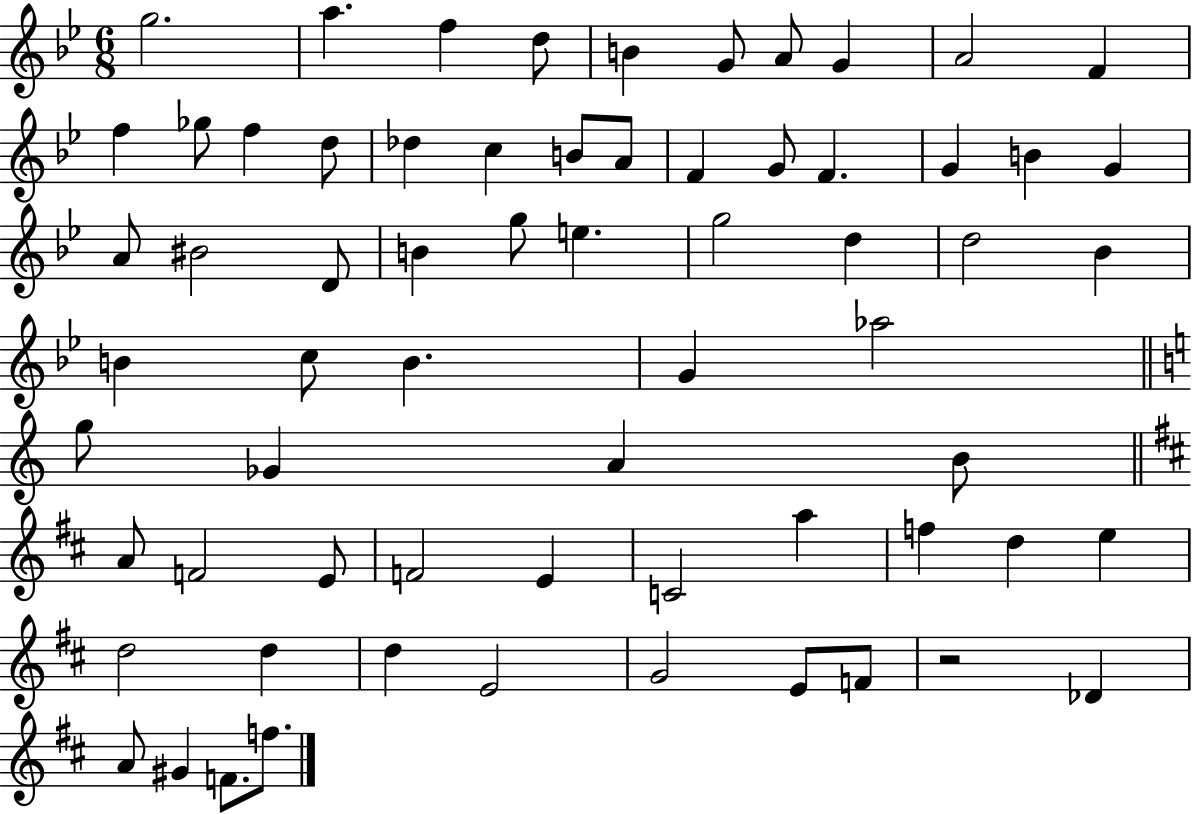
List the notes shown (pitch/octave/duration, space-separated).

G5/h. A5/q. F5/q D5/e B4/q G4/e A4/e G4/q A4/h F4/q F5/q Gb5/e F5/q D5/e Db5/q C5/q B4/e A4/e F4/q G4/e F4/q. G4/q B4/q G4/q A4/e B#4/h D4/e B4/q G5/e E5/q. G5/h D5/q D5/h Bb4/q B4/q C5/e B4/q. G4/q Ab5/h G5/e Gb4/q A4/q B4/e A4/e F4/h E4/e F4/h E4/q C4/h A5/q F5/q D5/q E5/q D5/h D5/q D5/q E4/h G4/h E4/e F4/e R/h Db4/q A4/e G#4/q F4/e. F5/e.